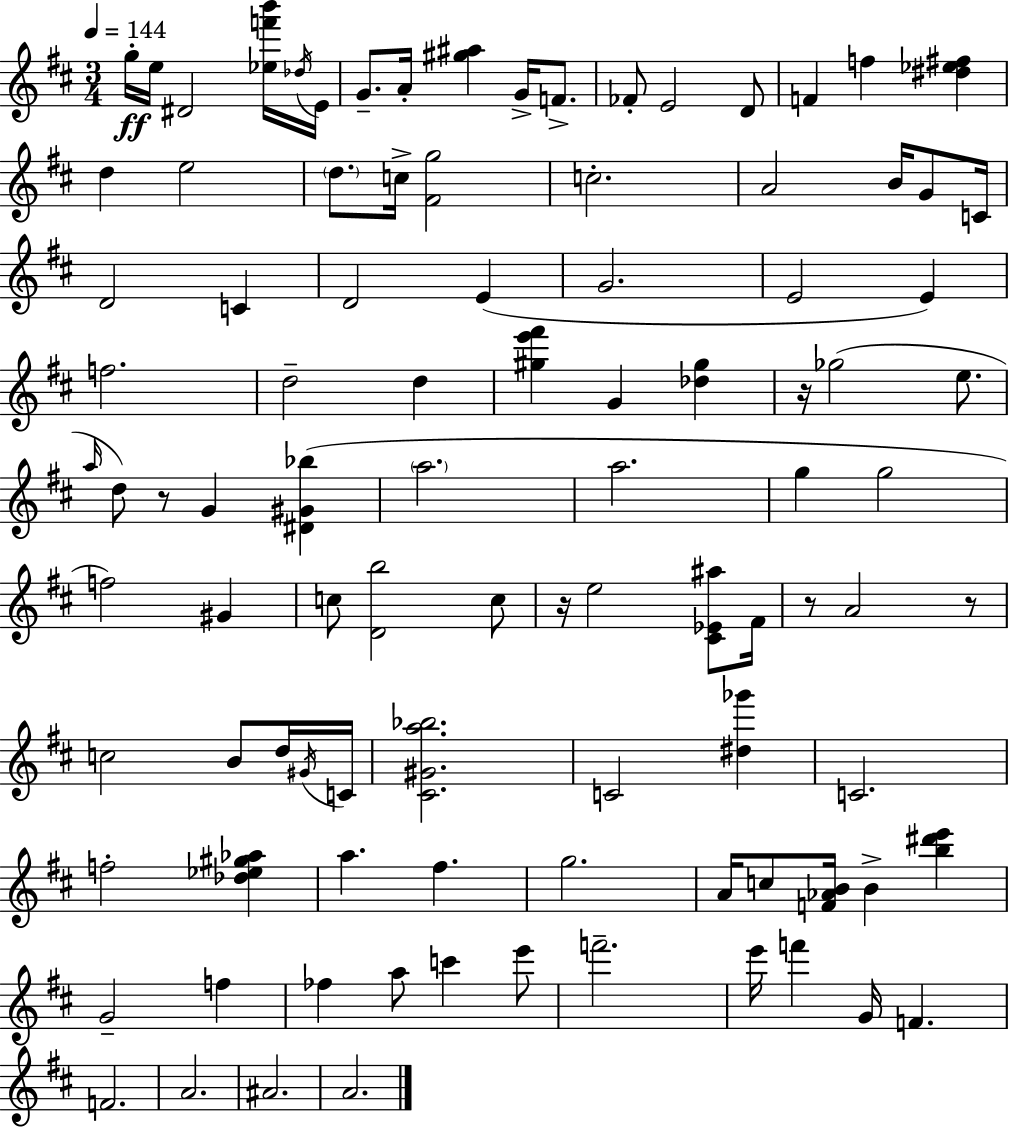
{
  \clef treble
  \numericTimeSignature
  \time 3/4
  \key d \major
  \tempo 4 = 144
  g''16-.\ff e''16 dis'2 <ees'' f''' b'''>16 \acciaccatura { des''16 } e'16 | g'8.-- a'16-. <gis'' ais''>4 g'16-> f'8.-> | fes'8-. e'2 d'8 | f'4 f''4 <dis'' ees'' fis''>4 | \break d''4 e''2 | \parenthesize d''8. c''16-> <fis' g''>2 | c''2.-. | a'2 b'16 g'8 c'16 | \break d'2 c'4 | d'2 e'4( | g'2. | e'2 e'4) | \break f''2. | d''2-- d''4 | <gis'' e''' fis'''>4 g'4 <des'' gis''>4 | r16 ges''2( e''8. | \break \grace { a''16 } d''8) r8 g'4 <dis' gis' bes''>4( | \parenthesize a''2. | a''2. | g''4 g''2 | \break f''2) gis'4 | c''8 <d' b''>2 c''8 | r16 e''2 <cis' ees' ais''>8 fis'16 | r8 a'2 r8 | \break c''2 b'8 d''16 \acciaccatura { gis'16 } c'16 | <cis' gis' a'' bes''>2. | c'2 <dis'' ges'''>4 | c'2. | \break f''2-. <des'' ees'' gis'' aes''>4 | a''4. fis''4. | g''2. | a'16 c''8 <f' aes' b'>16 b'4-> <b'' dis''' e'''>4 | \break g'2-- f''4 | fes''4 a''8 c'''4 e'''8 | f'''2.-- | e'''16 f'''4 g'16 f'4. | \break f'2. | a'2. | ais'2. | a'2. | \break \bar "|."
}